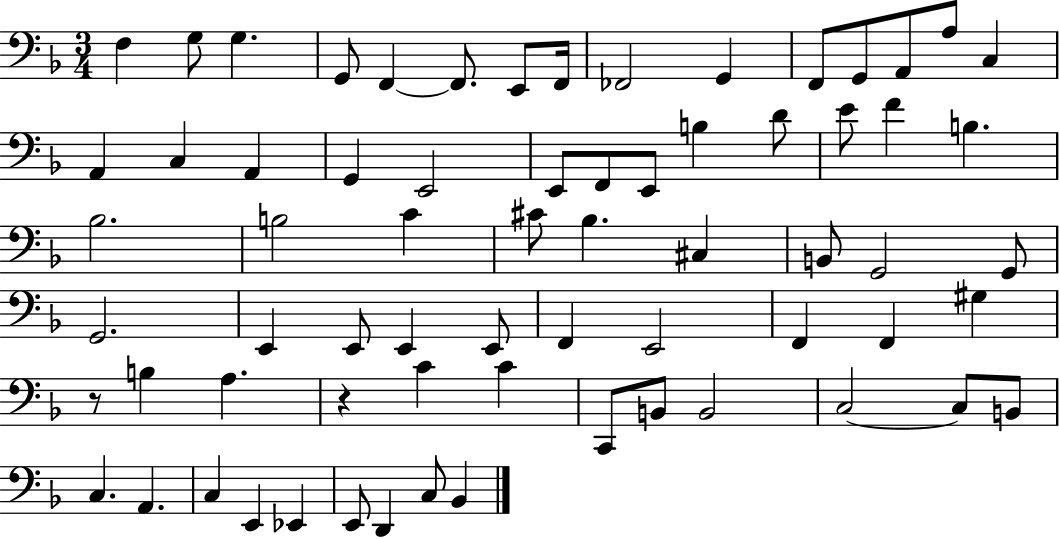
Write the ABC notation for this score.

X:1
T:
M:3/4
L:1/8
K:F clef=bass
F,2 G, G,3 | G,, F,,2- F,,3/2 E,, F,,/2 | _F,,4 G,,2 | F,, G,, A,, A, C,2 |
A,,2 C,2 A,,2 | G,,2 E,,4 | E,, F,, E,, =B,2 D | E F2 =B,3 |
B,6 | =B,4 C2 | ^C B,3 ^C,2 | =B,, G,,4 G,, |
G,,6 | E,,2 E,, E,,2 E,, | F,,2 E,,4 | F,,2 F,,2 ^G,2 |
z =B,2 A,3 | z2 C2 C2 | C,, =B,, =B,,4 | C,4- C, =B,, |
C,3 A,,3 | C,2 E,,2 _E,,2 | E,, D,,2 C, B,,2 |]